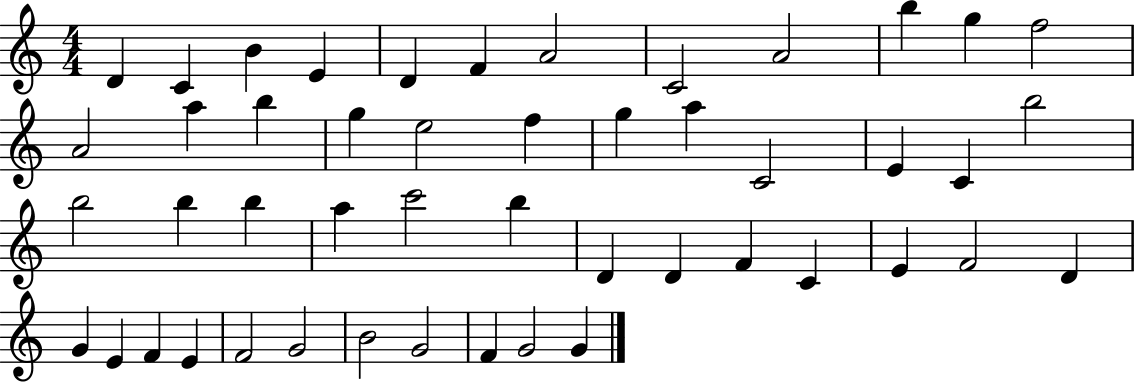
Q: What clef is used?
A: treble